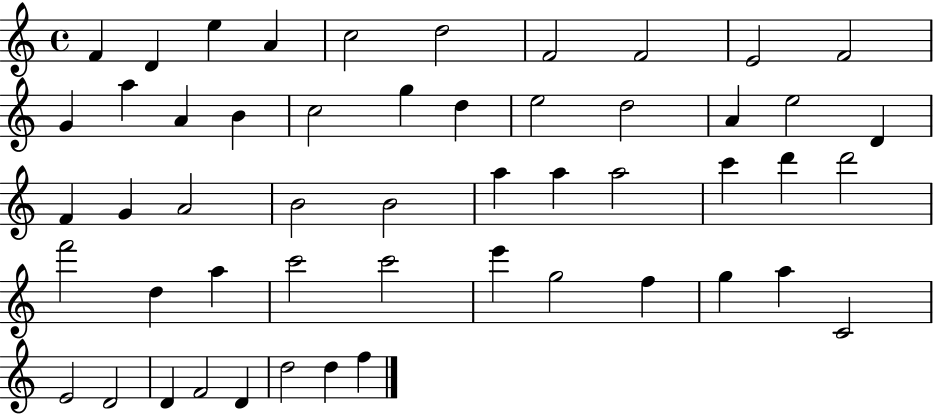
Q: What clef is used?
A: treble